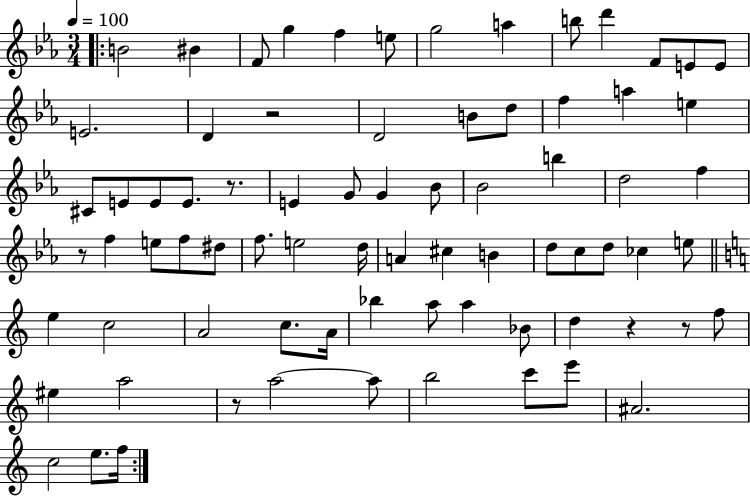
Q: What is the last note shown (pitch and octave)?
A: F5